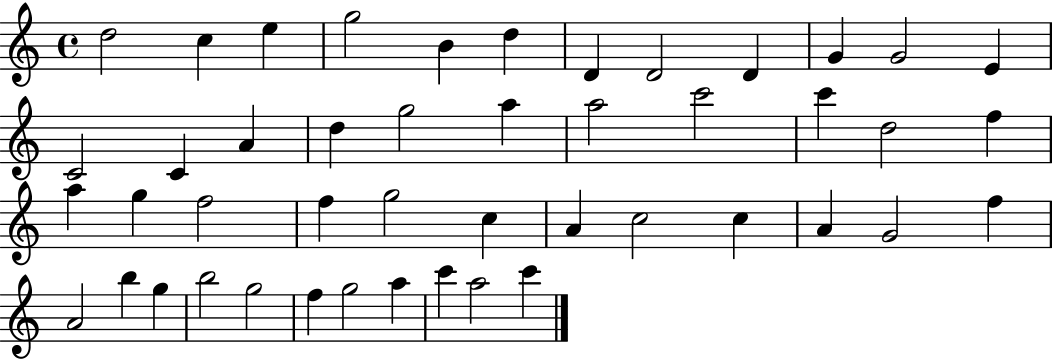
{
  \clef treble
  \time 4/4
  \defaultTimeSignature
  \key c \major
  d''2 c''4 e''4 | g''2 b'4 d''4 | d'4 d'2 d'4 | g'4 g'2 e'4 | \break c'2 c'4 a'4 | d''4 g''2 a''4 | a''2 c'''2 | c'''4 d''2 f''4 | \break a''4 g''4 f''2 | f''4 g''2 c''4 | a'4 c''2 c''4 | a'4 g'2 f''4 | \break a'2 b''4 g''4 | b''2 g''2 | f''4 g''2 a''4 | c'''4 a''2 c'''4 | \break \bar "|."
}